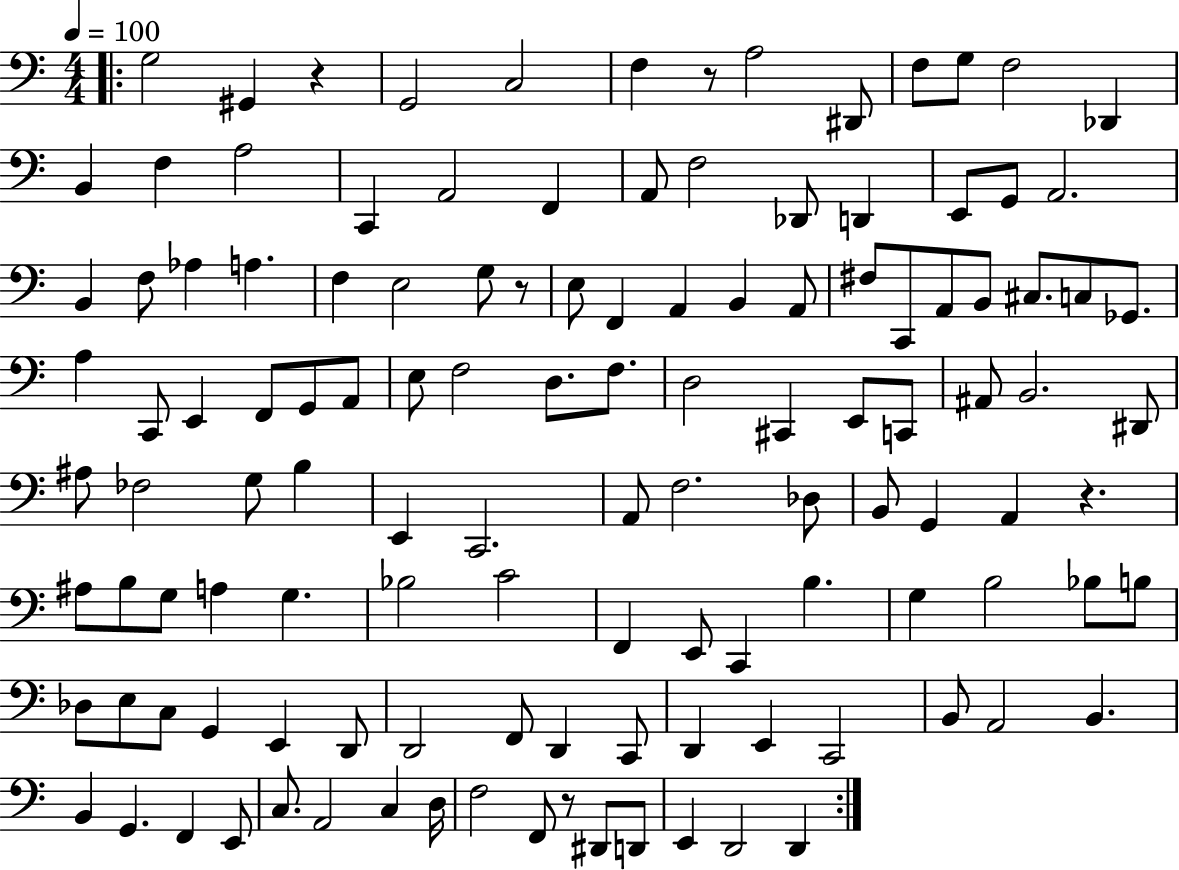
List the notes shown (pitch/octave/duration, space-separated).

G3/h G#2/q R/q G2/h C3/h F3/q R/e A3/h D#2/e F3/e G3/e F3/h Db2/q B2/q F3/q A3/h C2/q A2/h F2/q A2/e F3/h Db2/e D2/q E2/e G2/e A2/h. B2/q F3/e Ab3/q A3/q. F3/q E3/h G3/e R/e E3/e F2/q A2/q B2/q A2/e F#3/e C2/e A2/e B2/e C#3/e. C3/e Gb2/e. A3/q C2/e E2/q F2/e G2/e A2/e E3/e F3/h D3/e. F3/e. D3/h C#2/q E2/e C2/e A#2/e B2/h. D#2/e A#3/e Fb3/h G3/e B3/q E2/q C2/h. A2/e F3/h. Db3/e B2/e G2/q A2/q R/q. A#3/e B3/e G3/e A3/q G3/q. Bb3/h C4/h F2/q E2/e C2/q B3/q. G3/q B3/h Bb3/e B3/e Db3/e E3/e C3/e G2/q E2/q D2/e D2/h F2/e D2/q C2/e D2/q E2/q C2/h B2/e A2/h B2/q. B2/q G2/q. F2/q E2/e C3/e. A2/h C3/q D3/s F3/h F2/e R/e D#2/e D2/e E2/q D2/h D2/q